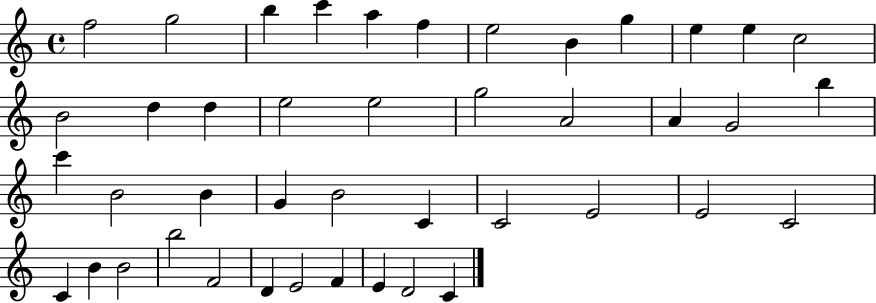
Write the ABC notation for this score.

X:1
T:
M:C
L:1/8
K:C
f4 g4 | b2 c'2 a2 f2 | e4 B2 g2 | e2 e2 c4 |
B4 d2 d2 | e4 e4 | g4 A4 | A2 G4 b2 |
c'2 B4 B2 | G2 B4 C2 | C4 E4 | E4 C4 |
C2 B2 B4 | b4 F4 | D2 E4 F2 | E2 D4 C2 |]